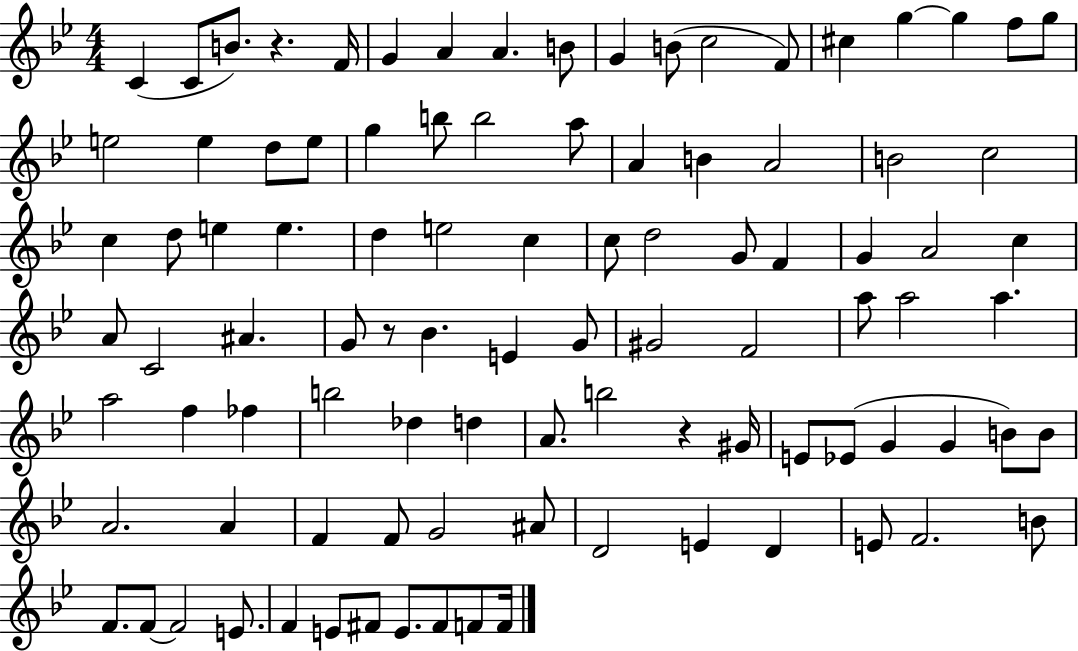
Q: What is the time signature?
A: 4/4